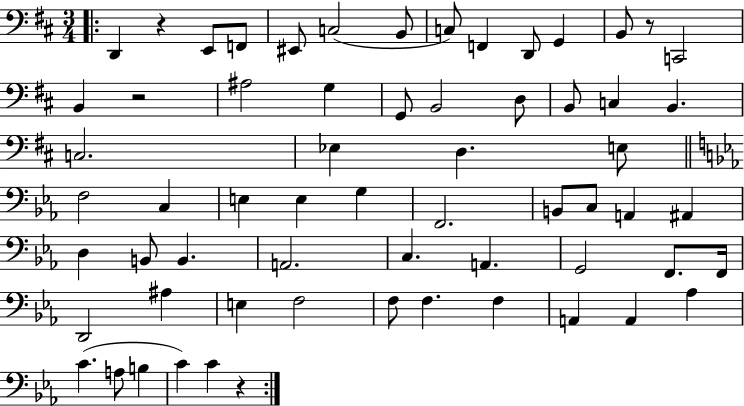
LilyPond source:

{
  \clef bass
  \numericTimeSignature
  \time 3/4
  \key d \major
  \repeat volta 2 { \bar ".|:" d,4 r4 e,8 f,8 | eis,8 c2( b,8 | c8) f,4 d,8 g,4 | b,8 r8 c,2 | \break b,4 r2 | ais2 g4 | g,8 b,2 d8 | b,8 c4 b,4. | \break c2. | ees4 d4. e8 | \bar "||" \break \key c \minor f2 c4 | e4 e4 g4 | f,2. | b,8 c8 a,4 ais,4 | \break d4 b,8 b,4. | a,2. | c4. a,4. | g,2 f,8. f,16 | \break d,2 ais4 | e4 f2 | f8 f4. f4 | a,4 a,4 aes4 | \break c'4.( a8 b4 | c'4) c'4 r4 | }
}